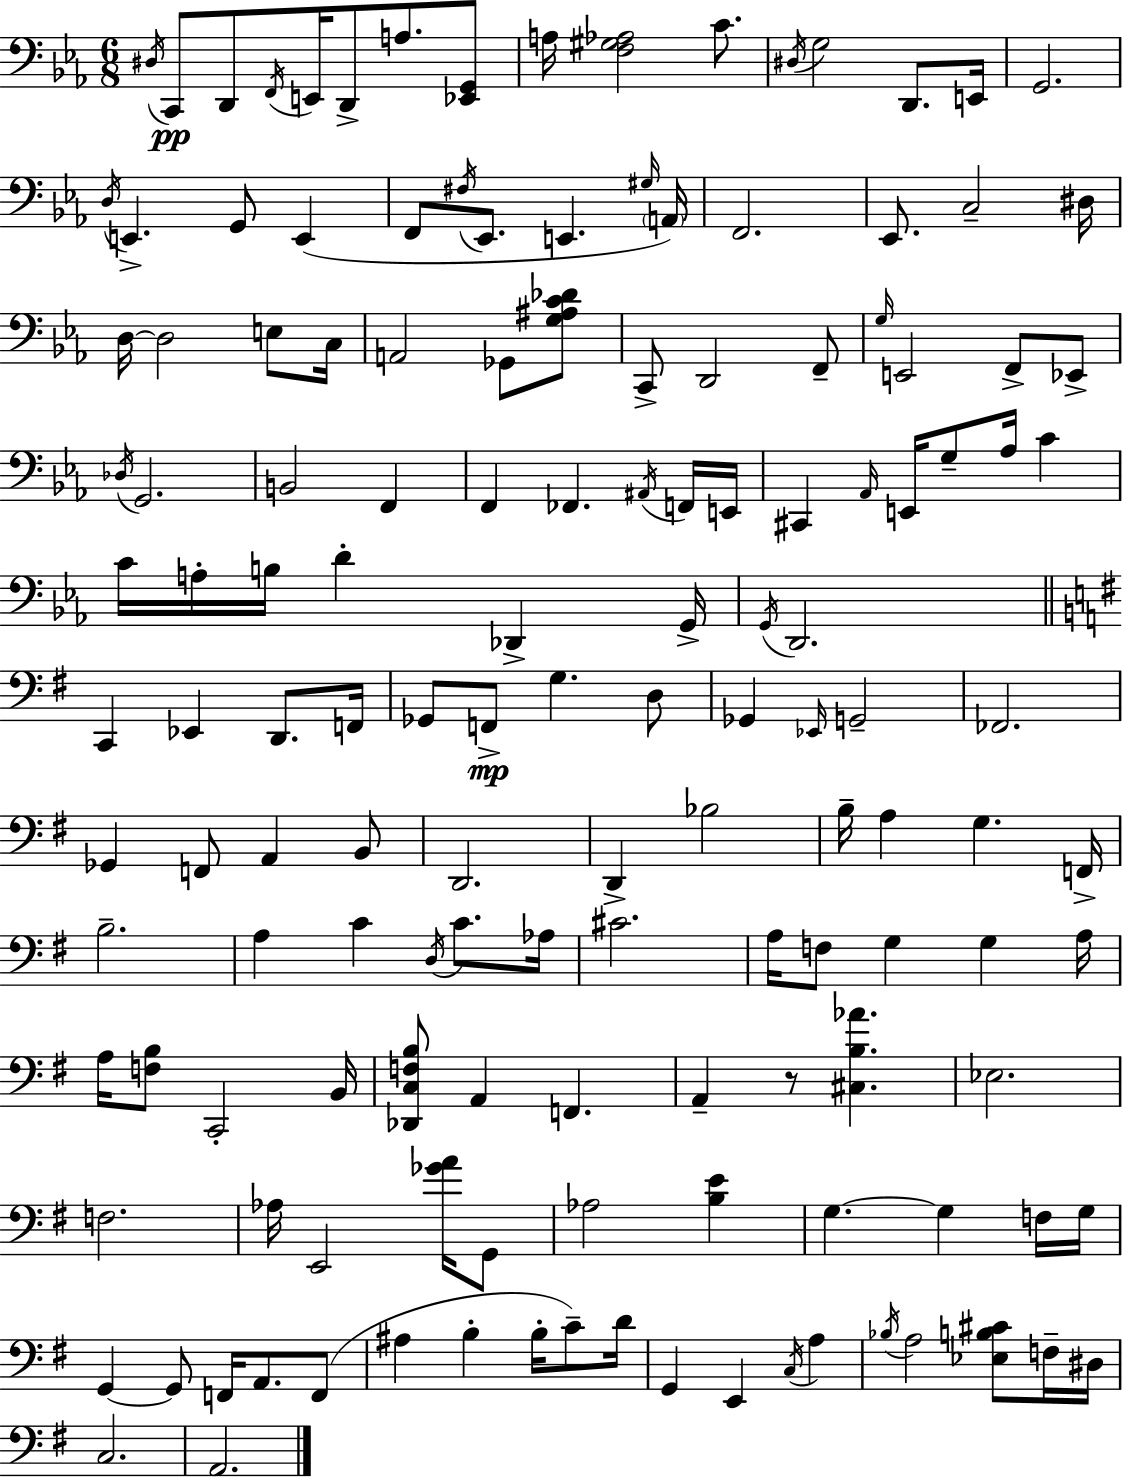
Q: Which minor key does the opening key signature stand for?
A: C minor